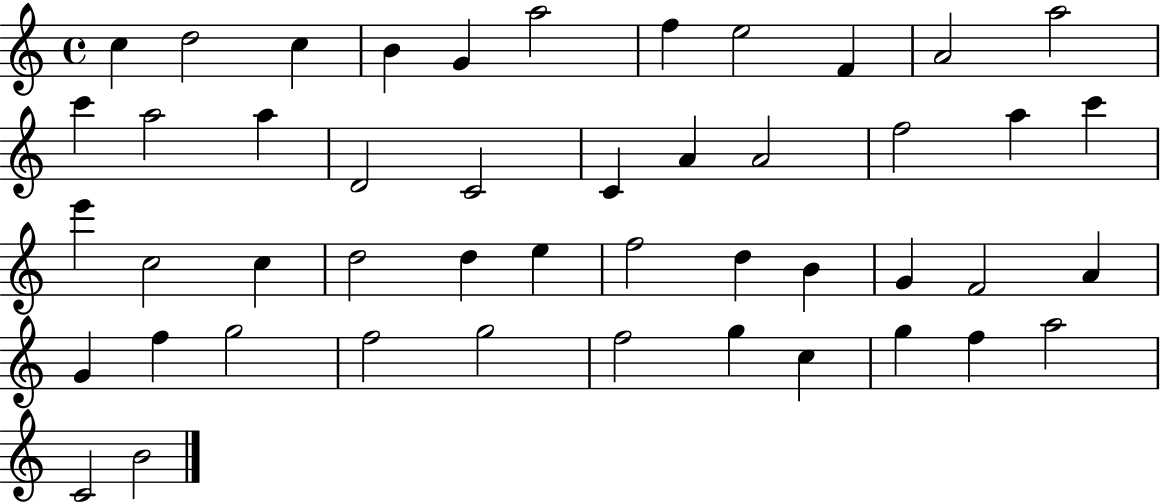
C5/q D5/h C5/q B4/q G4/q A5/h F5/q E5/h F4/q A4/h A5/h C6/q A5/h A5/q D4/h C4/h C4/q A4/q A4/h F5/h A5/q C6/q E6/q C5/h C5/q D5/h D5/q E5/q F5/h D5/q B4/q G4/q F4/h A4/q G4/q F5/q G5/h F5/h G5/h F5/h G5/q C5/q G5/q F5/q A5/h C4/h B4/h